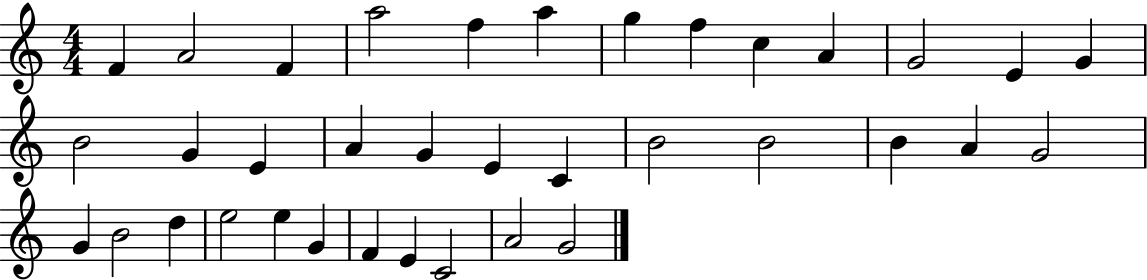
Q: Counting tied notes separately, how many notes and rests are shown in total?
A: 36